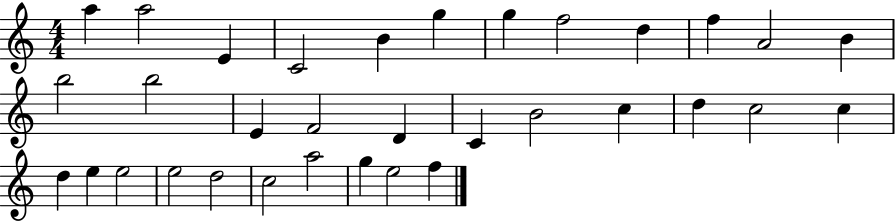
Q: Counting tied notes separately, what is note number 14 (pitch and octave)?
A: B5